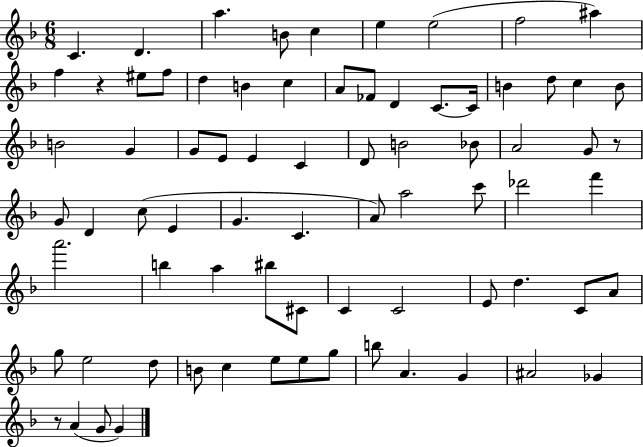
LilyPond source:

{
  \clef treble
  \numericTimeSignature
  \time 6/8
  \key f \major
  c'4. d'4. | a''4. b'8 c''4 | e''4 e''2( | f''2 ais''4) | \break f''4 r4 eis''8 f''8 | d''4 b'4 c''4 | a'8 fes'8 d'4 c'8.~ c'16 | b'4 d''8 c''4 b'8 | \break b'2 g'4 | g'8 e'8 e'4 c'4 | d'8 b'2 bes'8 | a'2 g'8 r8 | \break g'8 d'4 c''8( e'4 | g'4. c'4. | a'8) a''2 c'''8 | des'''2 f'''4 | \break a'''2. | b''4 a''4 bis''8 cis'8 | c'4 c'2 | e'8 d''4. c'8 a'8 | \break g''8 e''2 d''8 | b'8 c''4 e''8 e''8 g''8 | b''8 a'4. g'4 | ais'2 ges'4 | \break r8 a'4( g'8 g'4) | \bar "|."
}